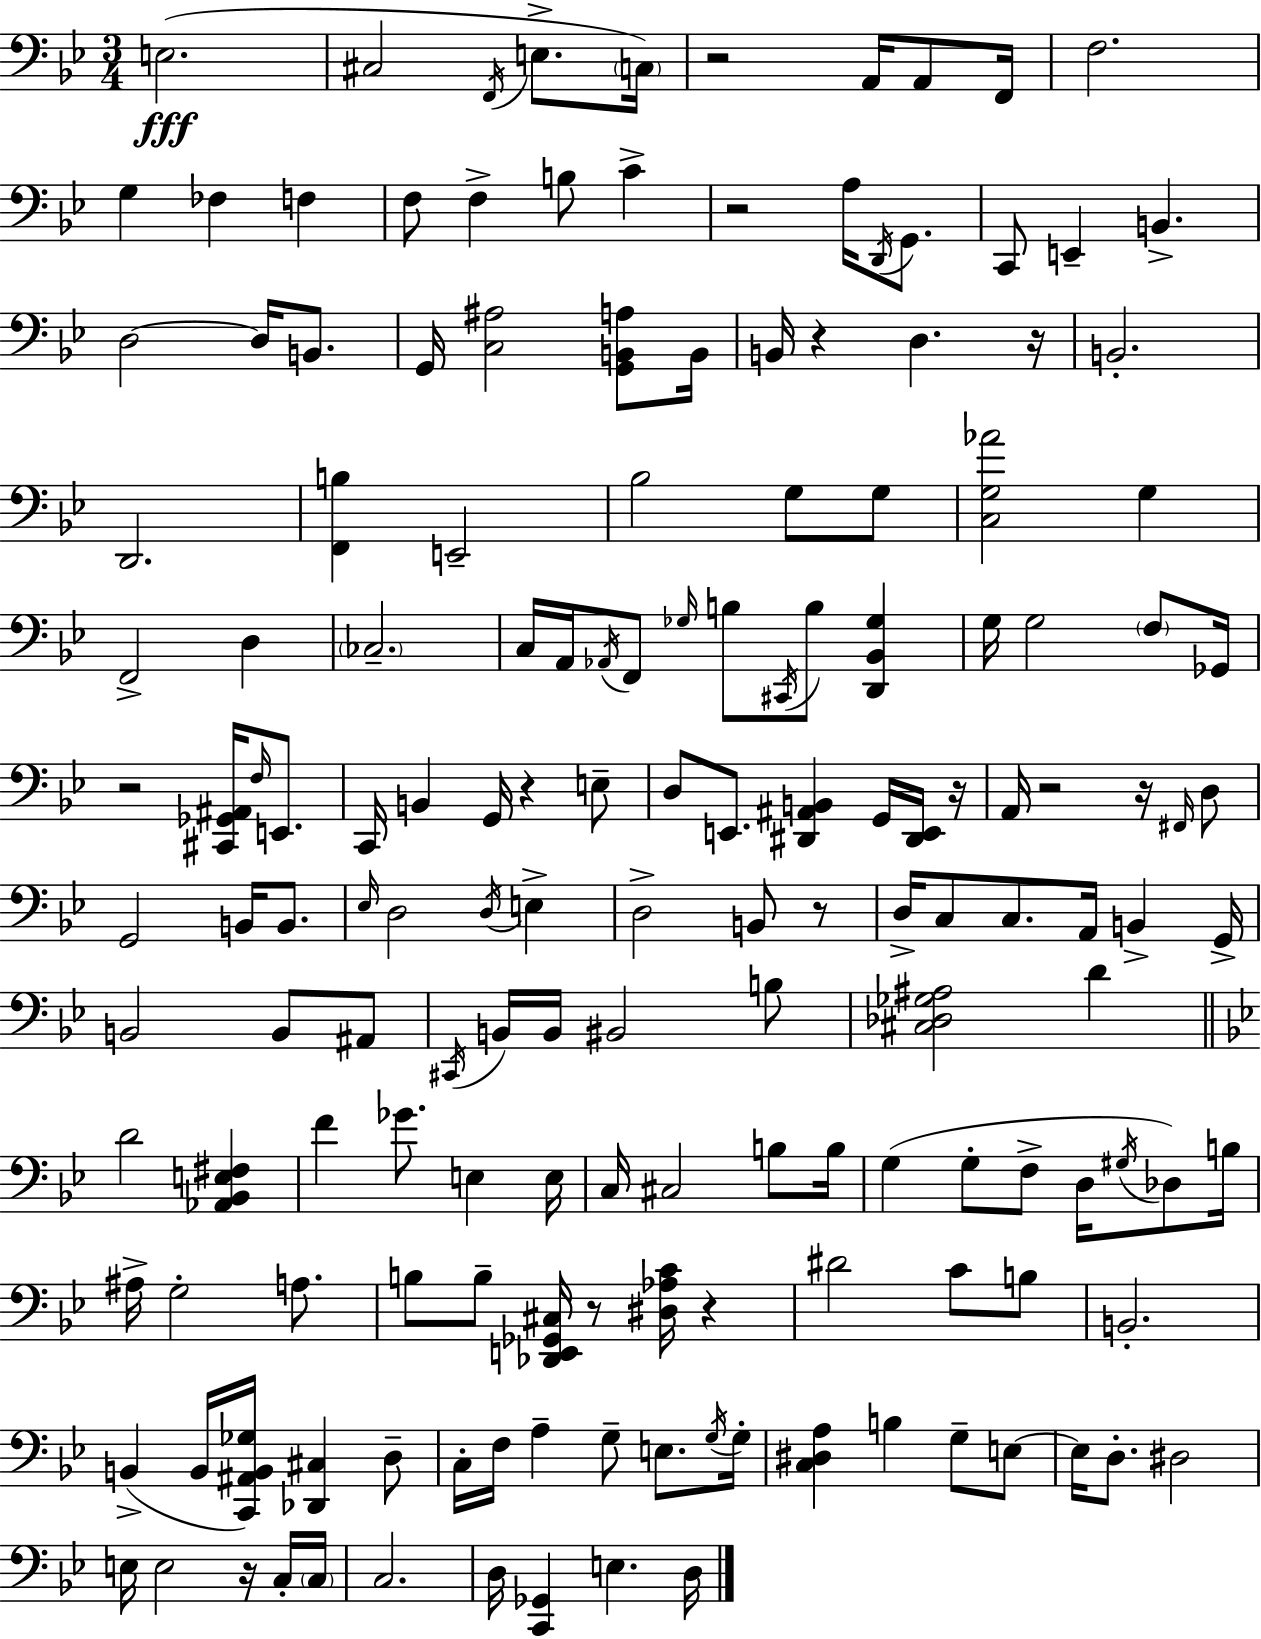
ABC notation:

X:1
T:
M:3/4
L:1/8
K:Gm clef=bass
(!fff!=E,6 | ^C,4 {/F,,/2} !accent!=E,3/2 =C,/2) | z4 A,,/2 A,, F,,/2 | F,6 |
G,2 _F,2 =F,2 | F, !accent!F,2 =B, !accent!C2 | z4 A,/2 {/D,,/2} G,,3/2 | C,, !tenuto!=E,,2 !accent!=B,,3 |
D,4- D,/2 =B,,3/2 | G,,/2 [C,^A,]4 [G,,=B,,=A,] =B,,/2 | =B,,/2 z2 D,3 z/2 | .=B,,6 |
D,,6 | [F,,=B,]2 !tenuto!=E,,4 | B,4 G, G, | [C,G,_A]4 G,2 |
!accent!F,,4 D,2 | !tenuto!_C,6 | C,/2 A,,/2 {/_A,,/2} F,, {_G,/2} =B, {/^C,,/2} =B, [D,,_B,,_G,]2 | G,/2 G,4 F, _G,,/2 |
z4 [^C,,_G,,^A,,]/2 {F,/2} =E,,3/2 | C,,/2 =B,,2 G,,/2 z2 !tenuto!=E, | D, =E,,3/2 [^D,,^A,,=B,,]2 G,,/2 [^D,,=E,,]/2 z/2 | A,,/2 z4 z/2 {^F,,/2} D, |
G,,4 =B,,/2 =B,,3/2 | {E,/2} D,4 {/D,/2} !accent!=E,2 | !accent!D,4 =B,, z | !accent!D,/2 C, C,3/2 A,,/2 !accent!=B,,2 !accent!G,,/2 |
=B,,4 =B,, ^A,, | {/^C,,/2} =B,,/2 =B,,/2 ^B,,4 =B, | [^C,_D,_G,^A,]4 =D2 ||
K:Gm clef=bass
D4 [_A,,B,,=E,^F,]2 | F2 _G3/2 =E,2 =E,/2 | C,/2 ^C,4 =B, =B,/2 | (G,2 .G, !accent!F, D,/2 {/^G,/2} _D,) =B,/2 |
!accent!^A,/2 .G,4 =A,3/2 | =B, !tenuto!=B, [_D,,=E,,_G,,^C,]/2 z [^D,_A,=C]/2 z2 | ^D4 C =B, | .=B,,6 |
(!accent!=B,,2 =B,,/2 [C,,^A,,=B,,_G,]/2) [_D,,^C,]2 !tenuto!=D, | .C,/2 F,/2 !tenuto!A,2 !tenuto!G, =E,3/2 {/G,/2} .G,/2 | [C,^D,A,]2 =B,2 !tenuto!G, =E,- | =E,/2 .D,3/2 ^D,4 |
=E,/2 =E,4 z/2 .C,/2 C,/2 | C,6 | D,/2 [C,,_G,,]2 =E,3 D,/2 |]